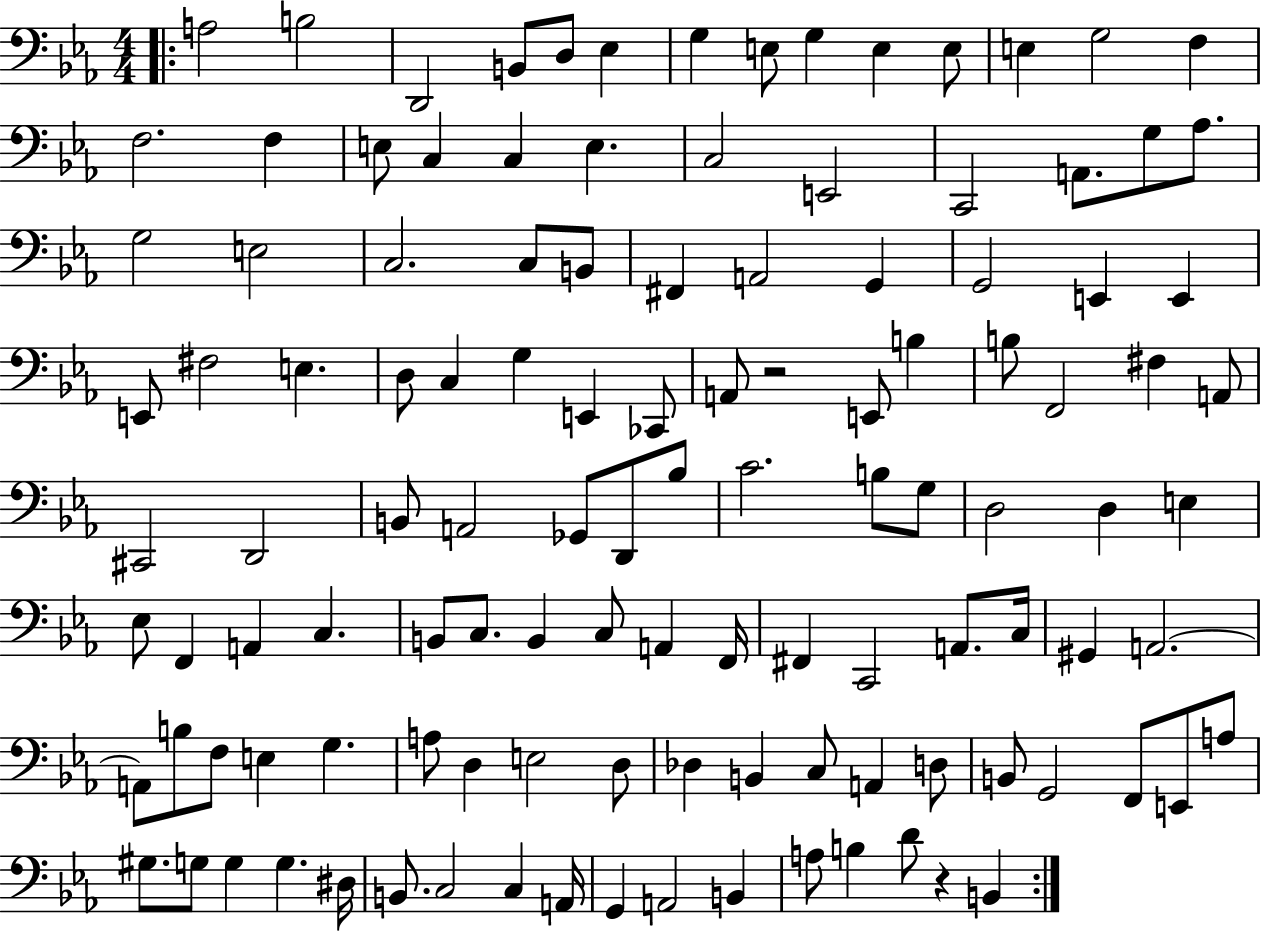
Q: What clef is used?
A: bass